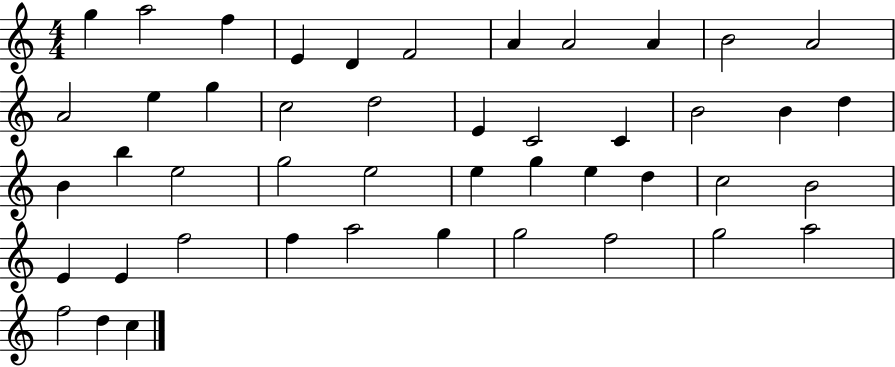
G5/q A5/h F5/q E4/q D4/q F4/h A4/q A4/h A4/q B4/h A4/h A4/h E5/q G5/q C5/h D5/h E4/q C4/h C4/q B4/h B4/q D5/q B4/q B5/q E5/h G5/h E5/h E5/q G5/q E5/q D5/q C5/h B4/h E4/q E4/q F5/h F5/q A5/h G5/q G5/h F5/h G5/h A5/h F5/h D5/q C5/q